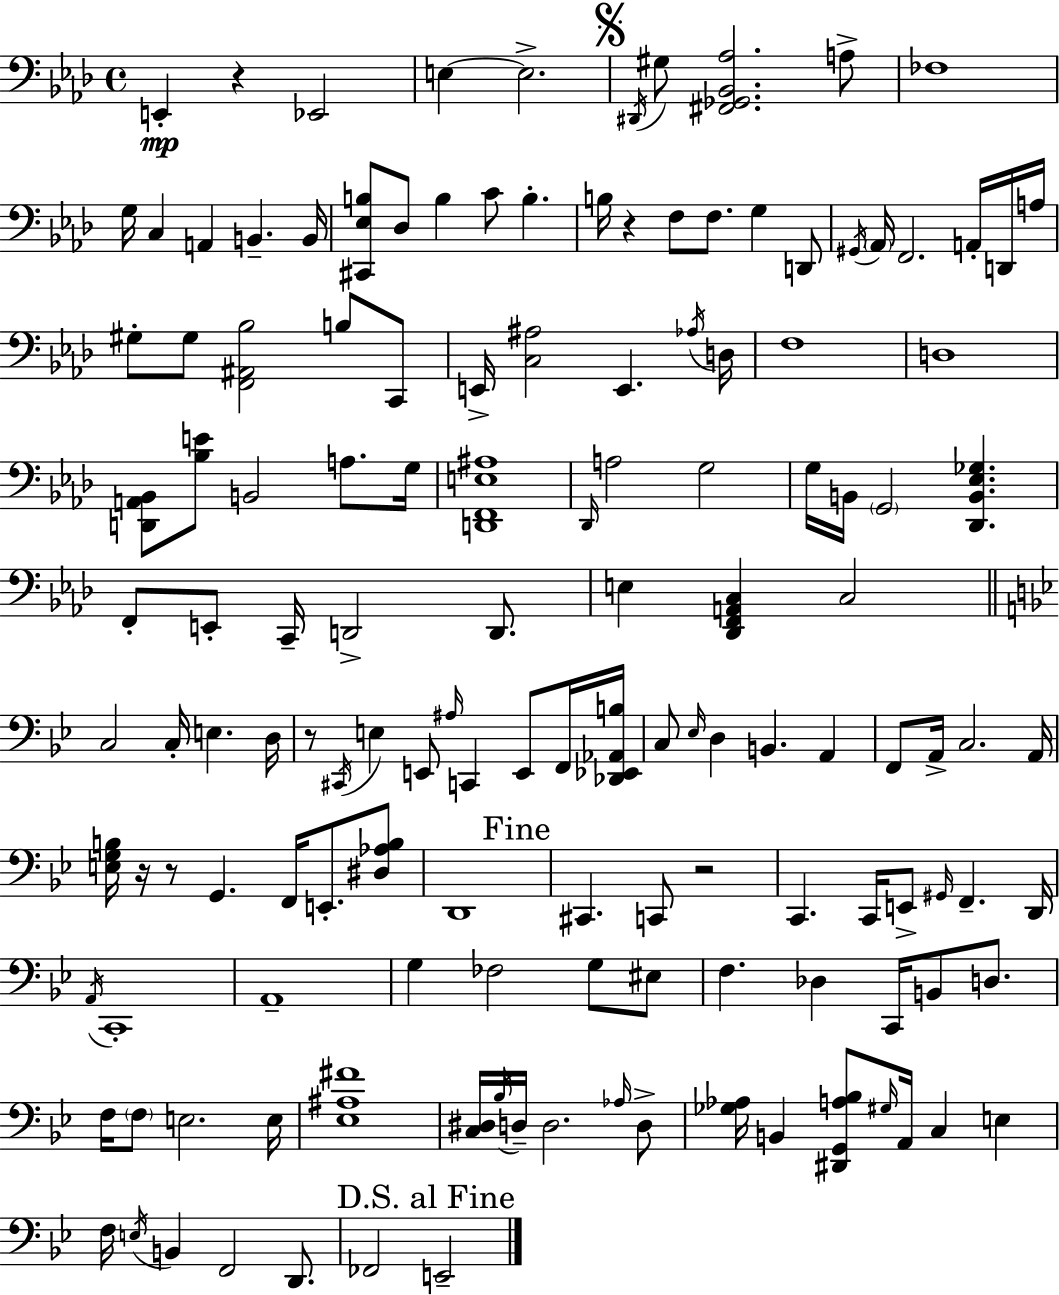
X:1
T:
M:C
L:1/8
K:Ab clef=bass
!mp!.=E,,2 z2 _E,,4 | =E,2- !accent!=E,6 !segno!| {/^D,,/2} ^G, [^F,,_G,,B,,A,]6 !accent!=A, | _F,8 |
G,/2 C,2 =A,,2 !tenuto!=B,,3 =B,,/2 | [^C,,E,=B,] D, =B,2 =C .=B,3 | =B,/2 z2 F, F,3/2 G,2 =D,, | {/^G,,/2} A,,/2 F,,6 .=A,,/2 =D,,/2 =A,/2 |
.^G, ^G, [F,,^A,,B,]4 =B, C,, | !accent!=E,,/2 [C,^A,]4 =E,,3 {/_A,/2} =D,/2 | F,8 | =D,8 |
[=D,,=A,,B,,] [B,=E] =B,,4 =A,3/2 G,/2 | [=D,,F,,=E,^A,]8 | {D,,/2} =A,4 G,4 | G,/2 =B,,/2 G,,4 [D,,=B,,E,_G,]3 |
.F,, .=E,, !tenuto!C,,/2 !accent!=D,,4 =D,,3/2 | =E,2 [D,,F,,=A,,C,]2 C,4 ||
K:Bb clef=bass
C,4 .C,/2 =E,3 D,/2 | z {/^C,,/2} =E,2 =E,, {^A,/2} =C,,2 =E,, F,,/2 [_D,,_E,,_A,,=B,]/2 | C, {E,/2} D,2 =B,,3 A,,2 | F,, !accent!A,,/2 C,6 A,,/2 |
[=E,G,=B,]/2 z/2 z G,,3 F,,/2 .=E,,3/2 [^D,_A,=B,] | D,,8 "^Fine"| ^C,,3 =C,, z4 | C,,3 C,,/2 !accent!=E,, {^G,,/2} !tenuto!F,,3 D,,/2 |
{/A,,/2} .C,,8 | !tenuto!A,,8 | G,2 _F,4 G, ^E, | F,3 _D,2 C,,/2 =B,, =D,3/2 |
F,/2 F, =E,6 =E,/2 | [E,^A,^F]8 | [C,^D,]/2 {/B,/2} !tenuto!=D,/2 =D,6 {_A,/2} !accent!=D, | [_G,_A,]/2 =B,,2 [^D,,=G,,=A,_B,] {^G,/2} =A,,/2 C,2 =E,2 |
F,/2 {/=E,/2} =B,,2 F,,4 D,,3/2 | _F,,4 !tenuto!=E,,4 "^D.S. al Fine"|]